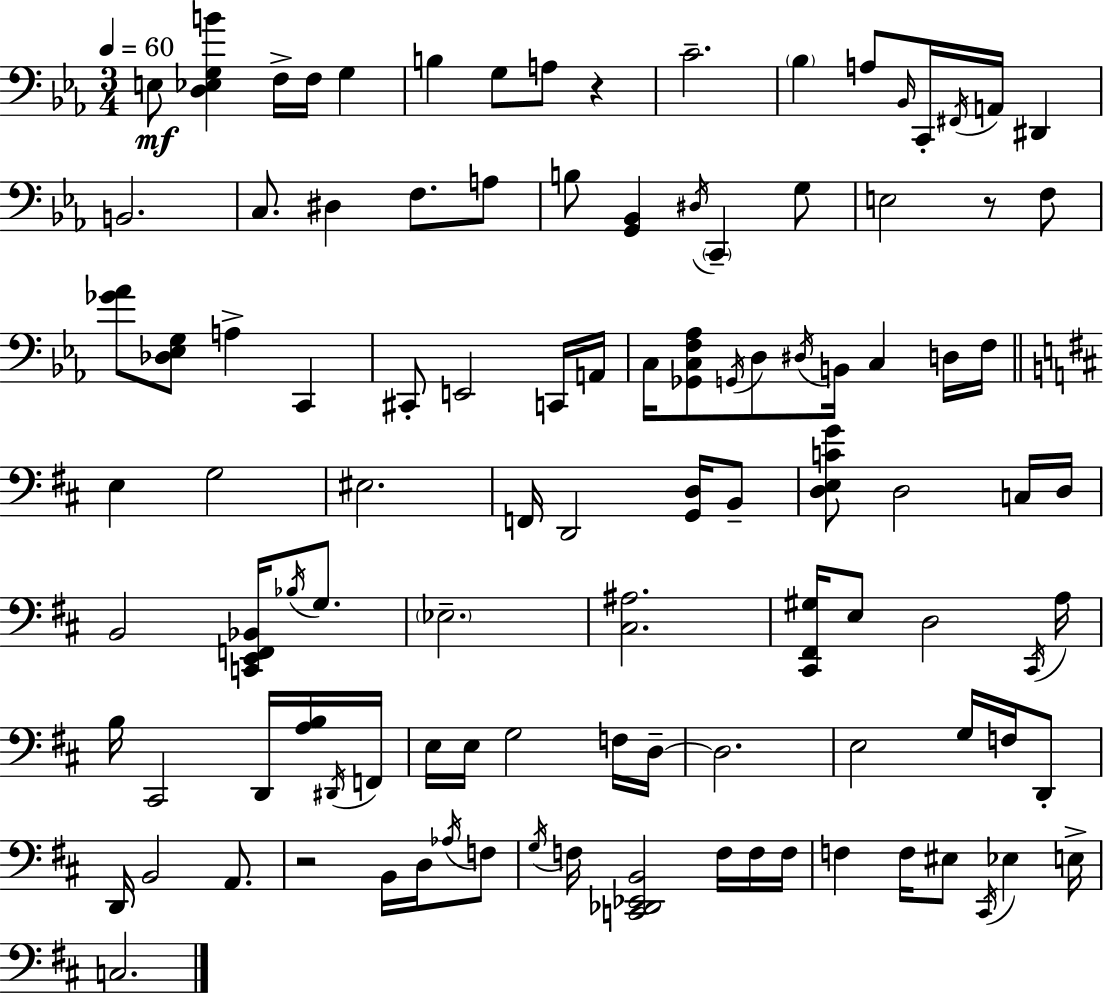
E3/e [D3,Eb3,G3,B4]/q F3/s F3/s G3/q B3/q G3/e A3/e R/q C4/h. Bb3/q A3/e {Bb2/s} C2/s {F#2/s} A2/s D#2/q B2/h. C3/e. D#3/q F3/e. A3/e B3/e [G2,Bb2]/q {D#3/s} C2/q G3/e E3/h R/e F3/e [Gb4,Ab4]/e [Db3,Eb3,G3]/e A3/q C2/q C#2/e E2/h C2/s A2/s C3/s [Gb2,C3,F3,Ab3]/e {G2/s} D3/e {D#3/s} B2/s C3/q D3/s F3/s E3/q G3/h E#3/h. F2/s D2/h [G2,D3]/s B2/e [D3,E3,C4,G4]/e D3/h C3/s D3/s B2/h [C2,E2,F2,Bb2]/s {Bb3/s} G3/e. Eb3/h. [C#3,A#3]/h. [C#2,F#2,G#3]/s E3/e D3/h {C#2/s} A3/s B3/s C#2/h D2/s [A3,B3]/s {D#2/s} F2/s E3/s E3/s G3/h F3/s D3/s D3/h. E3/h G3/s F3/s D2/e D2/s B2/h A2/e. R/h B2/s D3/s {Ab3/s} F3/e {G3/s} F3/s [C2,Db2,Eb2,B2]/h F3/s F3/s F3/s F3/q F3/s E#3/e {C#2/s} Eb3/q E3/s C3/h.